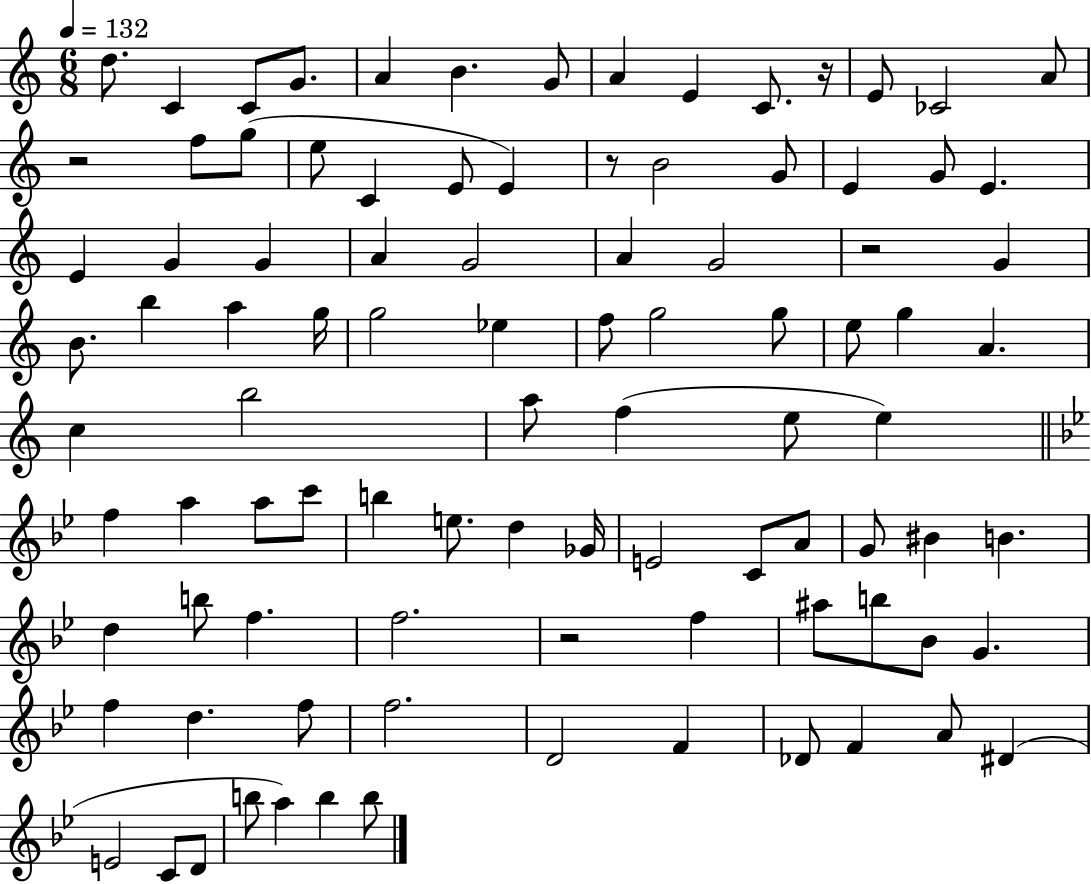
D5/e. C4/q C4/e G4/e. A4/q B4/q. G4/e A4/q E4/q C4/e. R/s E4/e Cb4/h A4/e R/h F5/e G5/e E5/e C4/q E4/e E4/q R/e B4/h G4/e E4/q G4/e E4/q. E4/q G4/q G4/q A4/q G4/h A4/q G4/h R/h G4/q B4/e. B5/q A5/q G5/s G5/h Eb5/q F5/e G5/h G5/e E5/e G5/q A4/q. C5/q B5/h A5/e F5/q E5/e E5/q F5/q A5/q A5/e C6/e B5/q E5/e. D5/q Gb4/s E4/h C4/e A4/e G4/e B#4/q B4/q. D5/q B5/e F5/q. F5/h. R/h F5/q A#5/e B5/e Bb4/e G4/q. F5/q D5/q. F5/e F5/h. D4/h F4/q Db4/e F4/q A4/e D#4/q E4/h C4/e D4/e B5/e A5/q B5/q B5/e